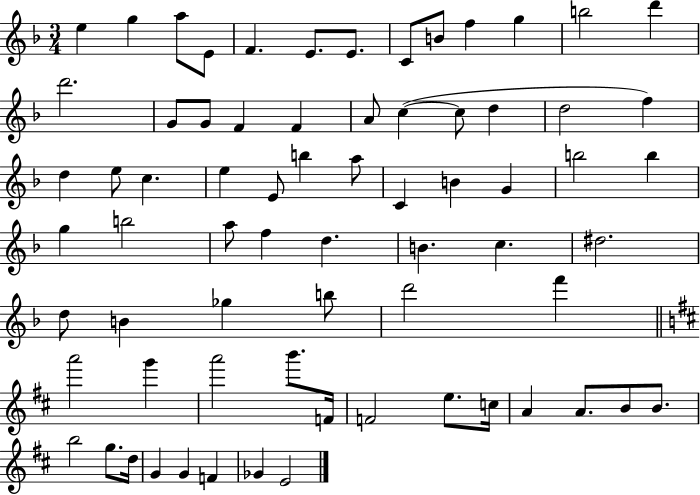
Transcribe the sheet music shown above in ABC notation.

X:1
T:
M:3/4
L:1/8
K:F
e2 g2 a E | F3 E3/2 E3/2 | C =B f2 g2 | =b4 d'2 |
d'6 | G G F2 F2 | A (c2- c d2 | d4 f2) |
d2 e c3 | e2 E =b2 a | C2 =B2 G2 | =b4 =b2 |
g2 =b4 | a f2 d3 | =B3 c3 | ^d6 |
d =B2 _g2 =b | d'4 f'2 ||
K:D
a'4 g'2 | a'4 b'3/2 =F/2 | =F4 e3/2 =c/2 | A2 A3/2 B B3/2 |
b4 g3/2 d/2 | G2 G2 =F2 | _G2 E4 |]